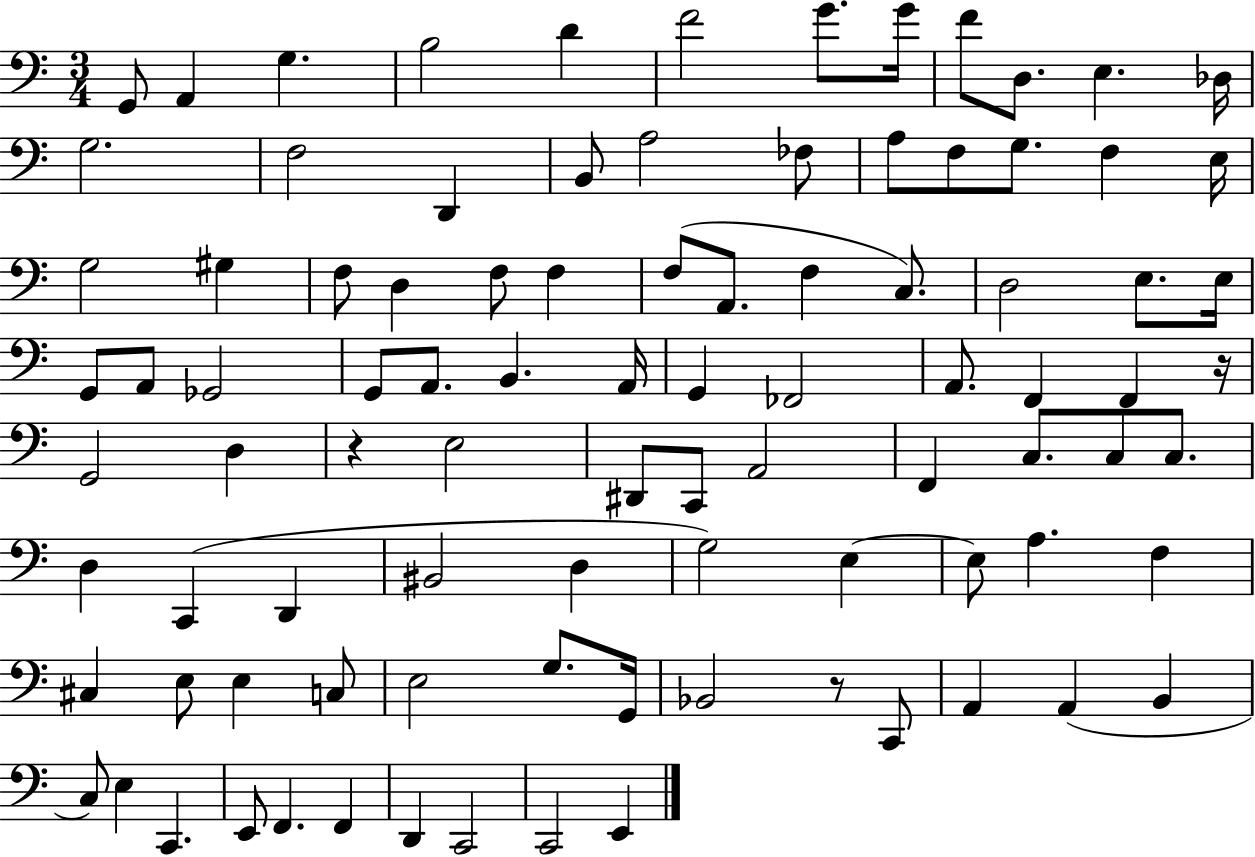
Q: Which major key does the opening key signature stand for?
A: C major